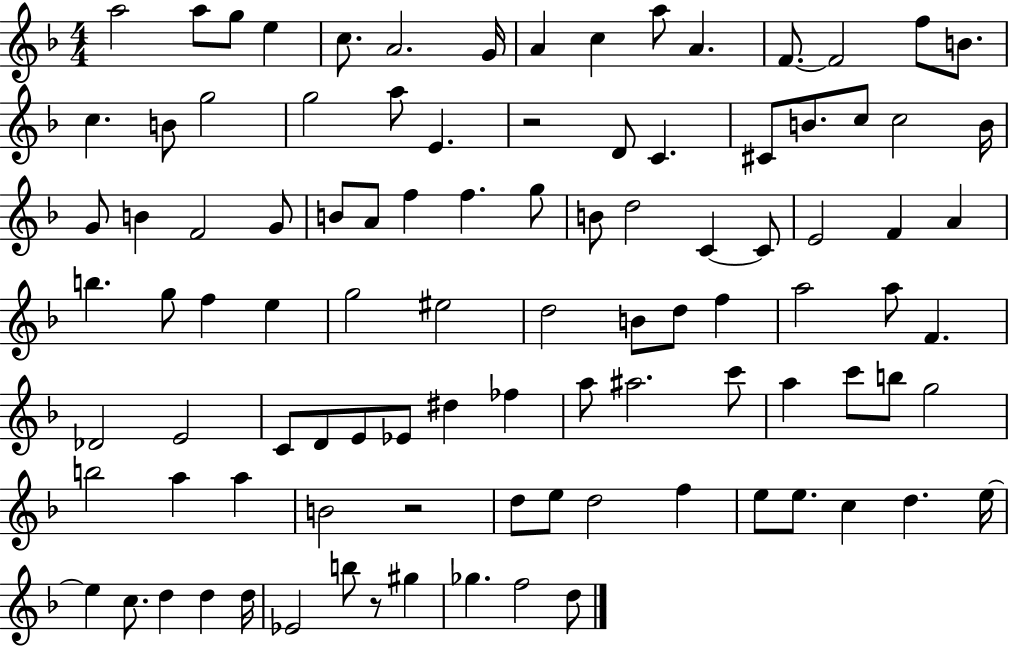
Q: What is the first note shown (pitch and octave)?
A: A5